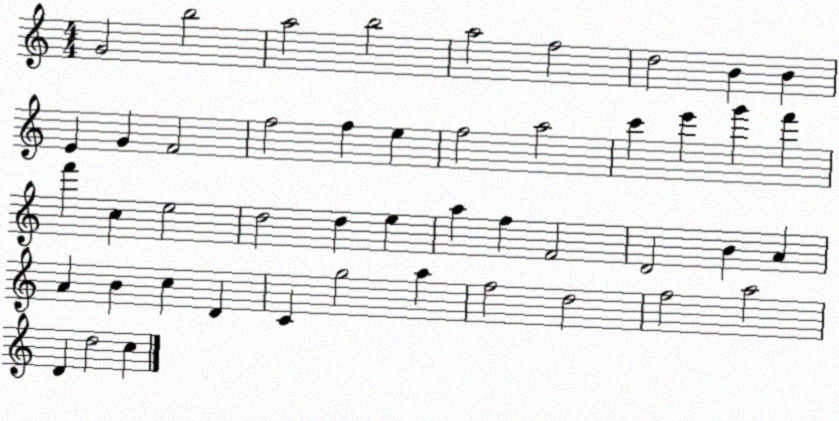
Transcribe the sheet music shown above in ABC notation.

X:1
T:
M:4/4
L:1/8
K:C
G4 b4 | a4 b4 | a4 f4 | d4 B2 B2 |
E2 G2 F4 | f4 f2 e2 | f4 a4 | c'2 e'2 g'2 f'2 |
f'2 c2 e4 | d4 d2 e2 | a2 f2 F4 | D4 B2 A2 |
A2 B2 c2 D2 | C2 g4 a2 | f4 d4 | f4 a4 |
D2 d4 c2 |]